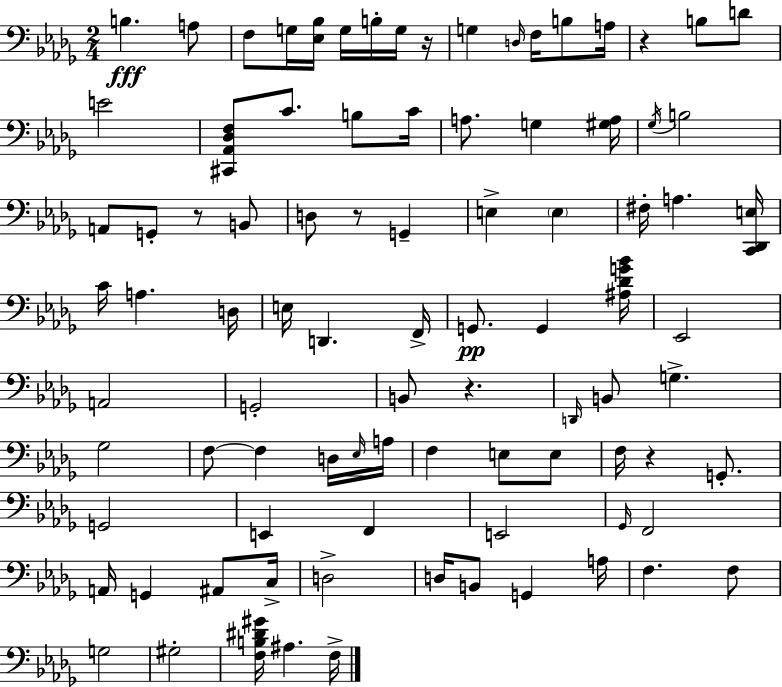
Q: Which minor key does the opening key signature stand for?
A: Bb minor